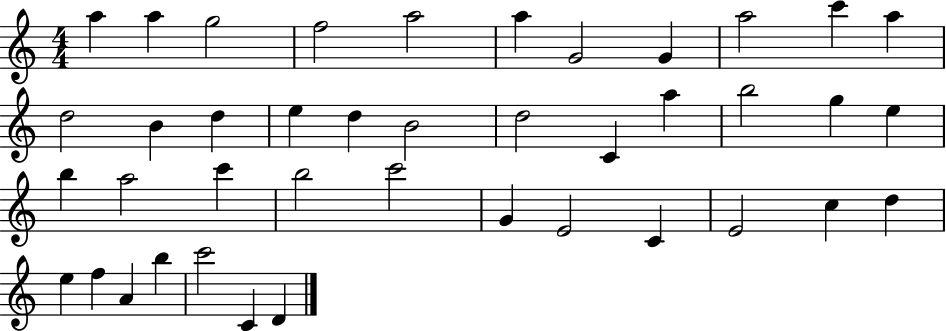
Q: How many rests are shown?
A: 0